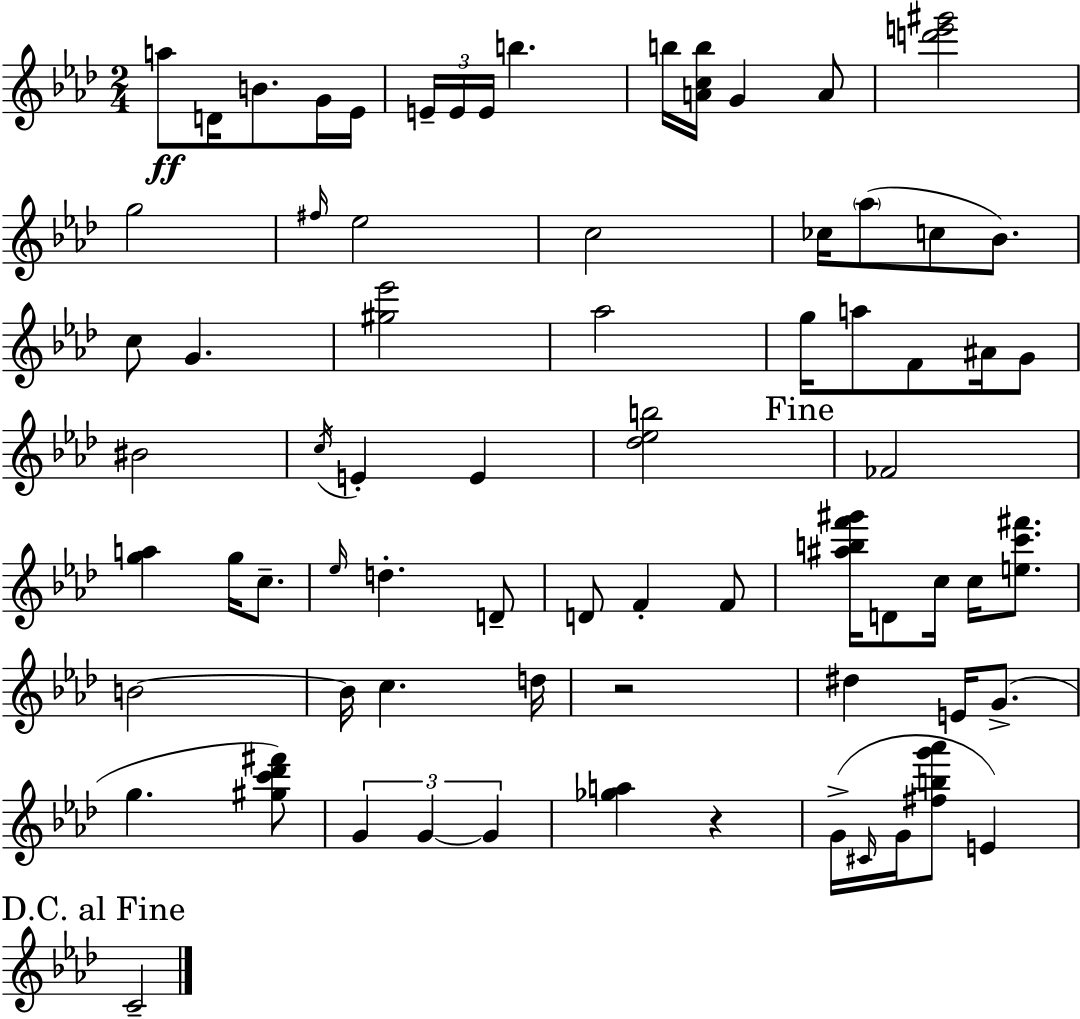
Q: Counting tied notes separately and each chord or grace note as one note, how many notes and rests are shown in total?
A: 72